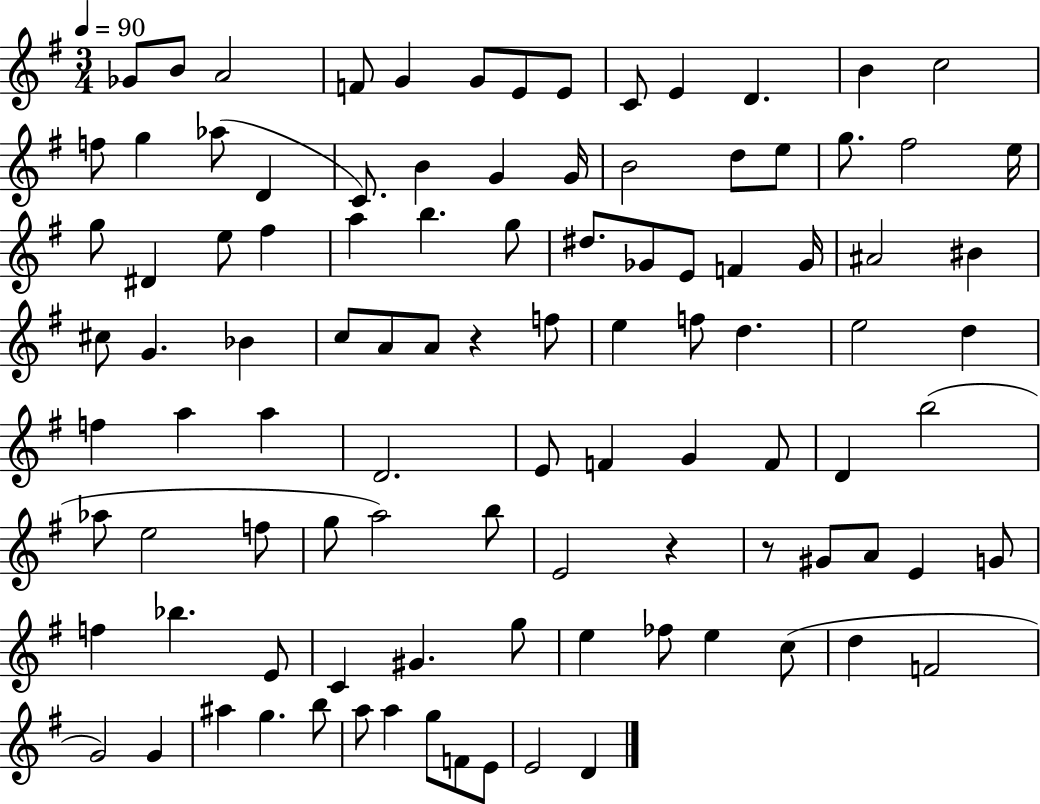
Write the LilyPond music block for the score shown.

{
  \clef treble
  \numericTimeSignature
  \time 3/4
  \key g \major
  \tempo 4 = 90
  ges'8 b'8 a'2 | f'8 g'4 g'8 e'8 e'8 | c'8 e'4 d'4. | b'4 c''2 | \break f''8 g''4 aes''8( d'4 | c'8.) b'4 g'4 g'16 | b'2 d''8 e''8 | g''8. fis''2 e''16 | \break g''8 dis'4 e''8 fis''4 | a''4 b''4. g''8 | dis''8. ges'8 e'8 f'4 ges'16 | ais'2 bis'4 | \break cis''8 g'4. bes'4 | c''8 a'8 a'8 r4 f''8 | e''4 f''8 d''4. | e''2 d''4 | \break f''4 a''4 a''4 | d'2. | e'8 f'4 g'4 f'8 | d'4 b''2( | \break aes''8 e''2 f''8 | g''8 a''2) b''8 | e'2 r4 | r8 gis'8 a'8 e'4 g'8 | \break f''4 bes''4. e'8 | c'4 gis'4. g''8 | e''4 fes''8 e''4 c''8( | d''4 f'2 | \break g'2) g'4 | ais''4 g''4. b''8 | a''8 a''4 g''8 f'8 e'8 | e'2 d'4 | \break \bar "|."
}